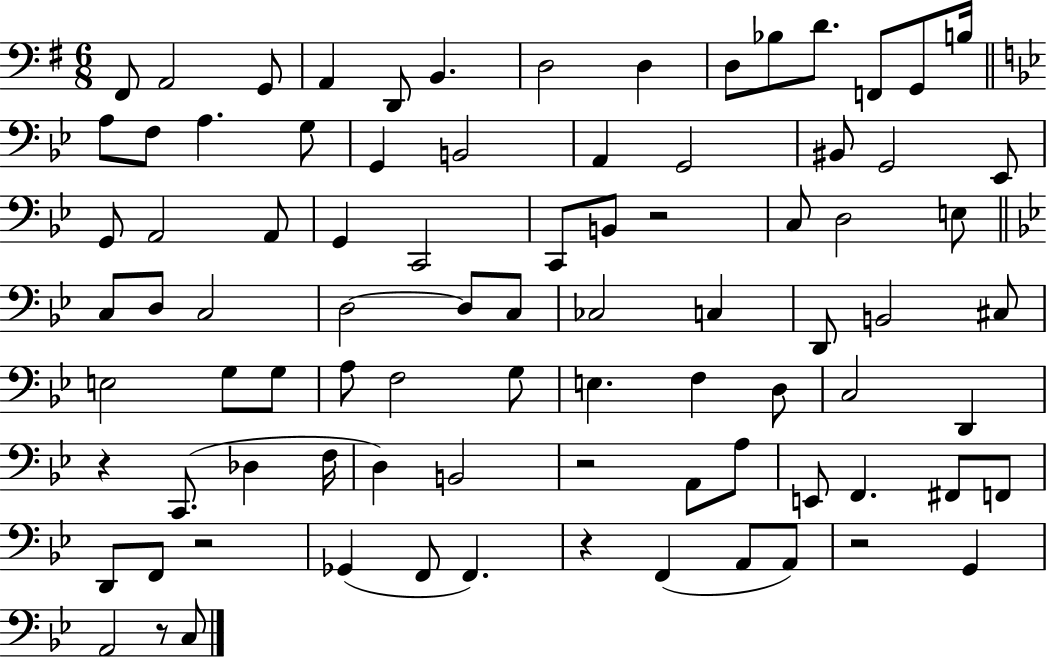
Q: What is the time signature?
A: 6/8